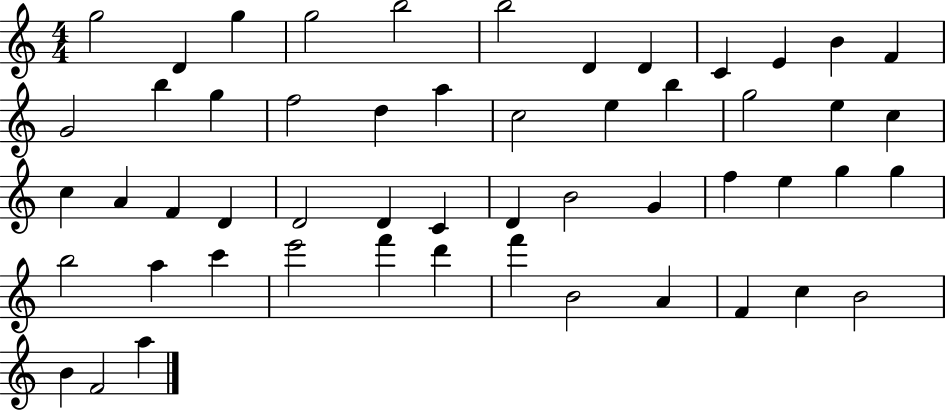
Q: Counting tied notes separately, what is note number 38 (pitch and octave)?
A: G5